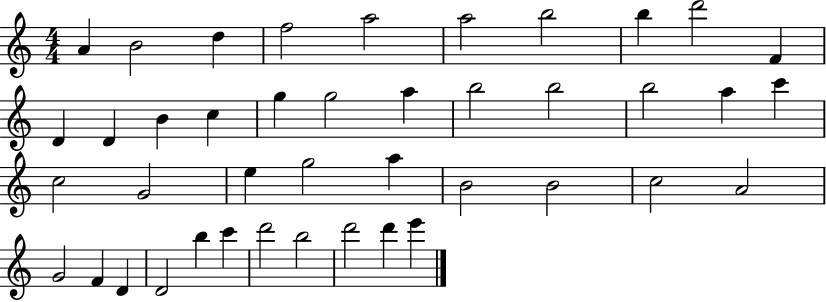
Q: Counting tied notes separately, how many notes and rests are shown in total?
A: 42